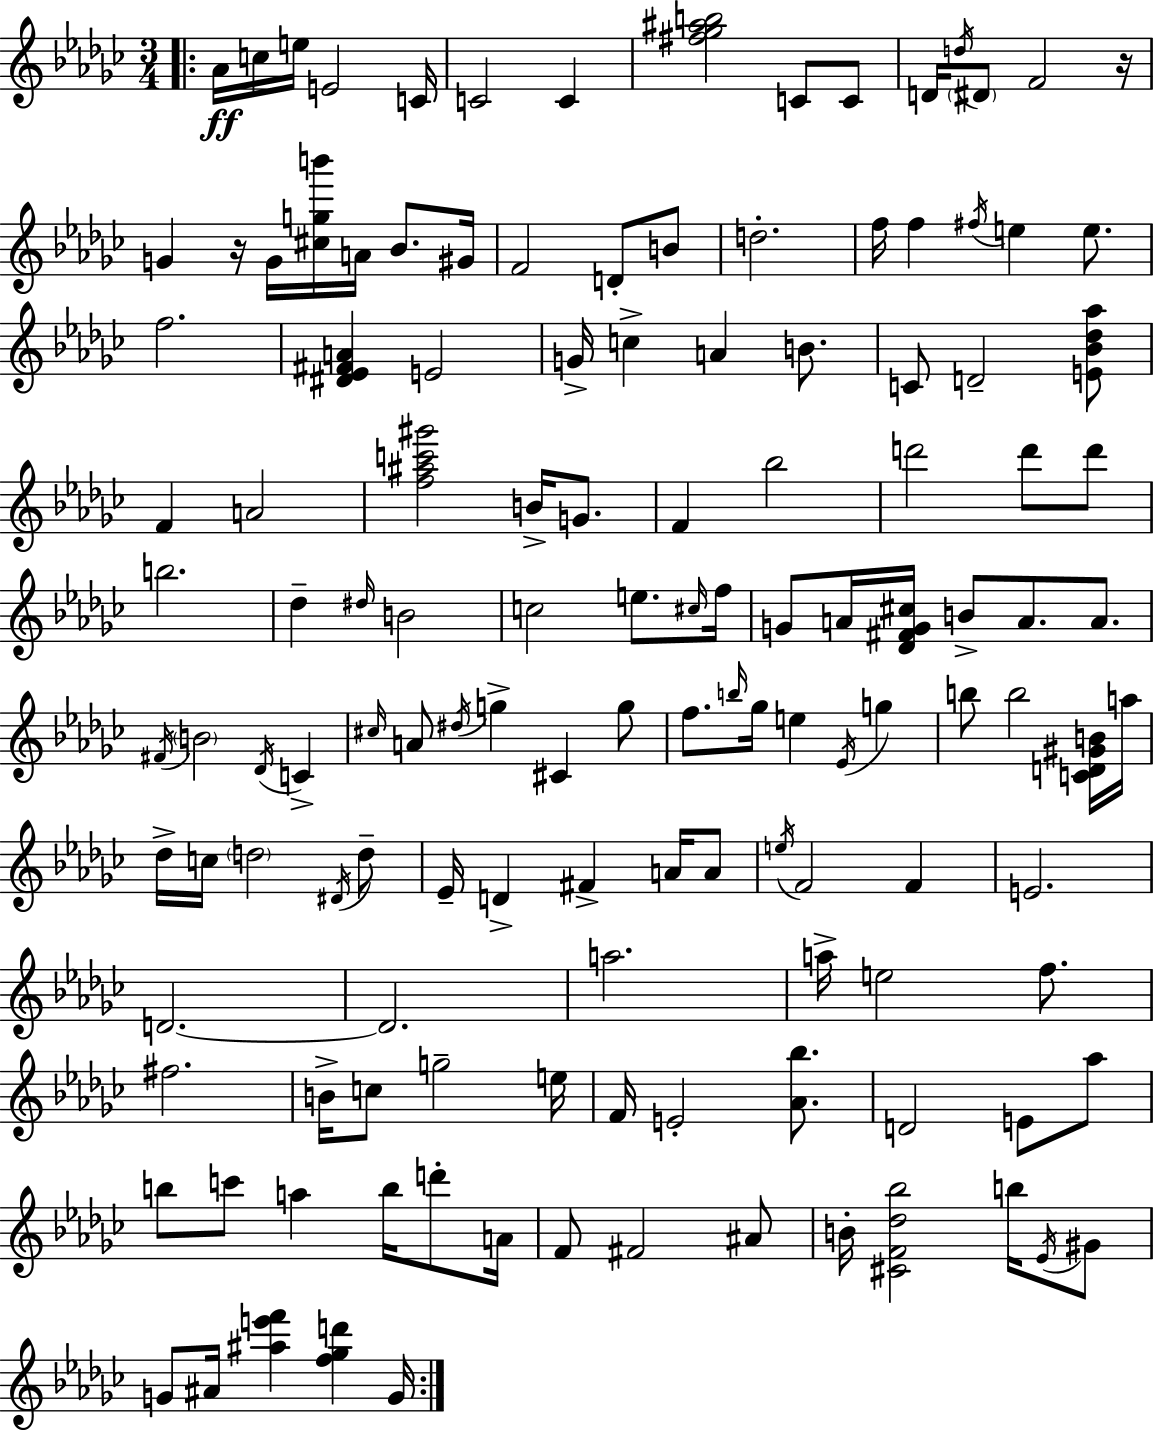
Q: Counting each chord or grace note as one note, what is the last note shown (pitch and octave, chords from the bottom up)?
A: G4